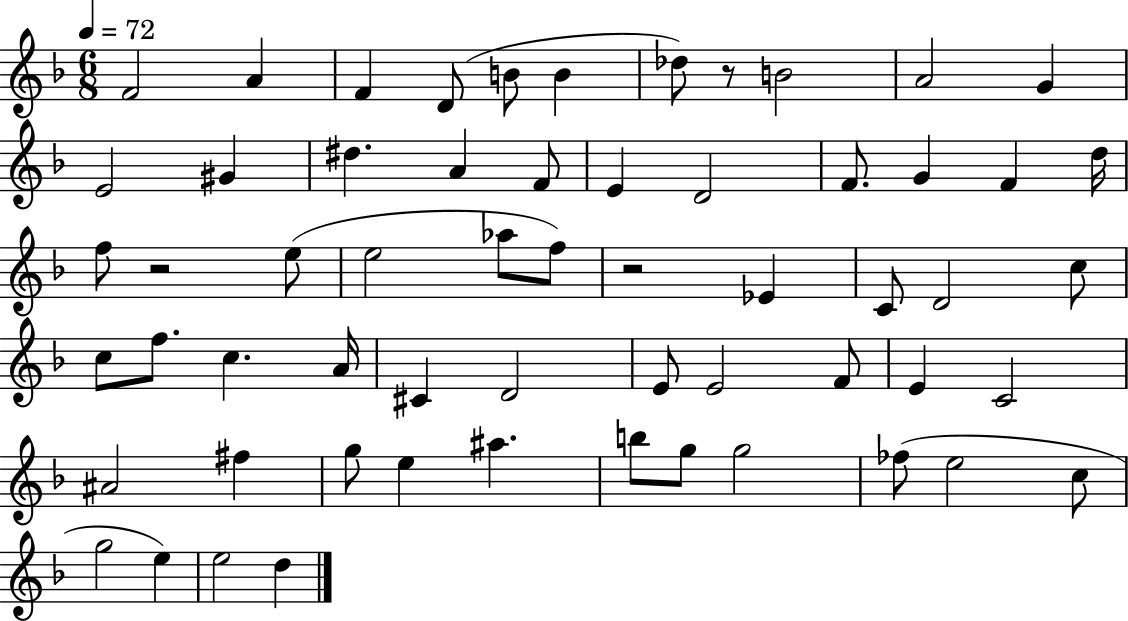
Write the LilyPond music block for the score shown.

{
  \clef treble
  \numericTimeSignature
  \time 6/8
  \key f \major
  \tempo 4 = 72
  f'2 a'4 | f'4 d'8( b'8 b'4 | des''8) r8 b'2 | a'2 g'4 | \break e'2 gis'4 | dis''4. a'4 f'8 | e'4 d'2 | f'8. g'4 f'4 d''16 | \break f''8 r2 e''8( | e''2 aes''8 f''8) | r2 ees'4 | c'8 d'2 c''8 | \break c''8 f''8. c''4. a'16 | cis'4 d'2 | e'8 e'2 f'8 | e'4 c'2 | \break ais'2 fis''4 | g''8 e''4 ais''4. | b''8 g''8 g''2 | fes''8( e''2 c''8 | \break g''2 e''4) | e''2 d''4 | \bar "|."
}